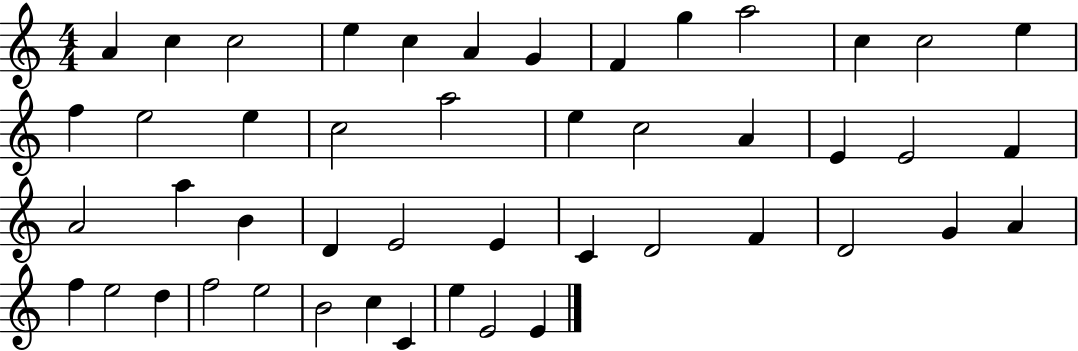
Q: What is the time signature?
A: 4/4